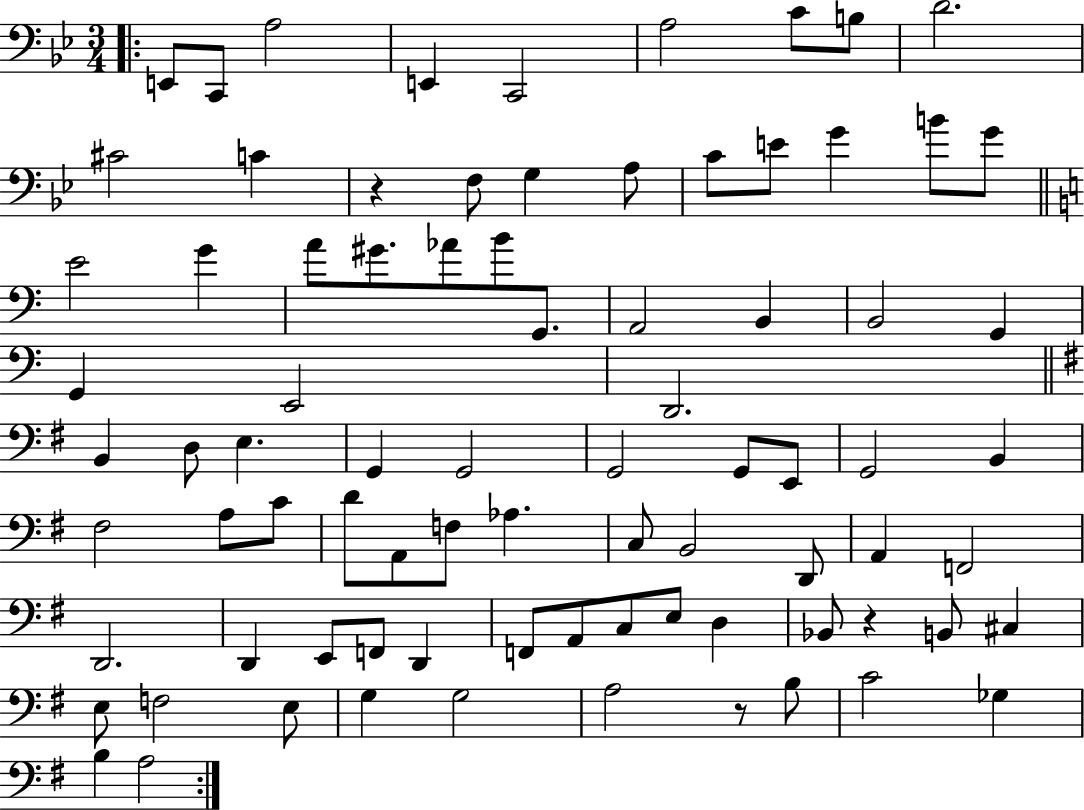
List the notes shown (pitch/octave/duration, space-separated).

E2/e C2/e A3/h E2/q C2/h A3/h C4/e B3/e D4/h. C#4/h C4/q R/q F3/e G3/q A3/e C4/e E4/e G4/q B4/e G4/e E4/h G4/q A4/e G#4/e. Ab4/e B4/e G2/e. A2/h B2/q B2/h G2/q G2/q E2/h D2/h. B2/q D3/e E3/q. G2/q G2/h G2/h G2/e E2/e G2/h B2/q F#3/h A3/e C4/e D4/e A2/e F3/e Ab3/q. C3/e B2/h D2/e A2/q F2/h D2/h. D2/q E2/e F2/e D2/q F2/e A2/e C3/e E3/e D3/q Bb2/e R/q B2/e C#3/q E3/e F3/h E3/e G3/q G3/h A3/h R/e B3/e C4/h Gb3/q B3/q A3/h